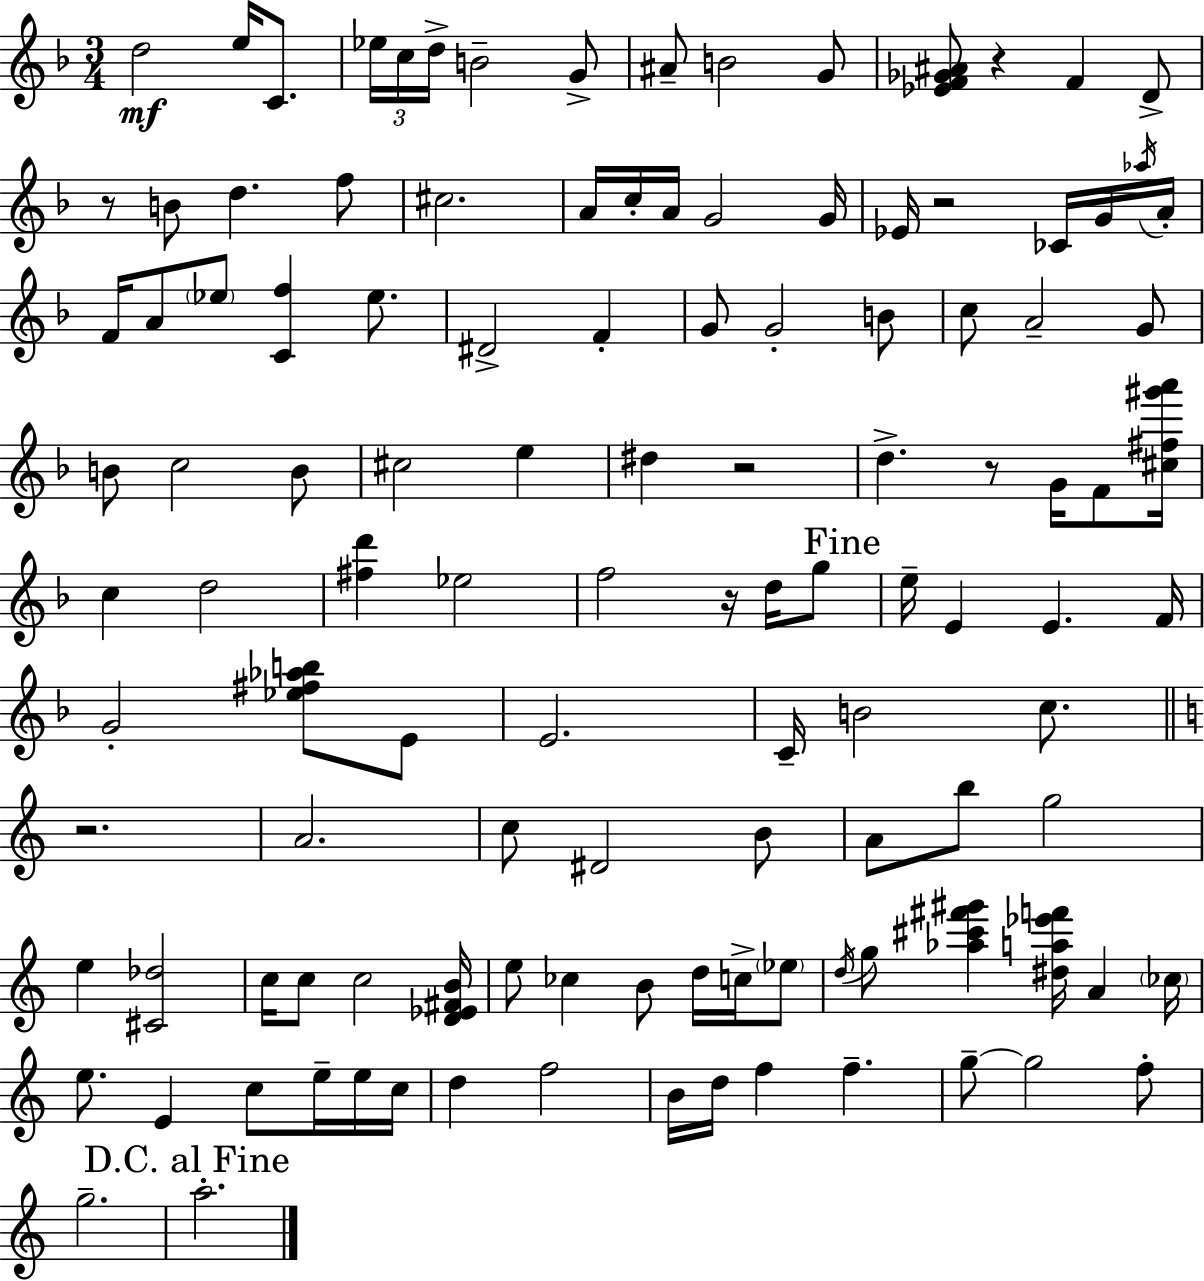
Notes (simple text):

D5/h E5/s C4/e. 3(Eb5/s C5/s D5/s) B4/h G4/e A#4/e B4/h G4/e [Eb4,F4,Gb4,A#4]/e R/q F4/q D4/e R/e B4/e D5/q. F5/e C#5/h. A4/s C5/s A4/s G4/h G4/s Eb4/s R/h Cb4/s G4/s {Ab5/s} A4/s F4/s A4/e Eb5/e [C4,F5]/q Eb5/e. D#4/h F4/q G4/e G4/h B4/e C5/e A4/h G4/e B4/e C5/h B4/e C#5/h E5/q D#5/q R/h D5/q. R/e G4/s F4/e [C#5,F#5,G#6,A6]/s C5/q D5/h [F#5,D6]/q Eb5/h F5/h R/s D5/s G5/e E5/s E4/q E4/q. F4/s G4/h [Eb5,F#5,Ab5,B5]/e E4/e E4/h. C4/s B4/h C5/e. R/h. A4/h. C5/e D#4/h B4/e A4/e B5/e G5/h E5/q [C#4,Db5]/h C5/s C5/e C5/h [D4,Eb4,F#4,B4]/s E5/e Cb5/q B4/e D5/s C5/s Eb5/e {D5/s} G5/e [Ab5,C#6,F#6,G#6]/q [D#5,A5,Eb6,F6]/s A4/q Cb5/s E5/e. E4/q C5/e E5/s E5/s C5/s D5/q F5/h B4/s D5/s F5/q F5/q. G5/e G5/h F5/e G5/h. A5/h.